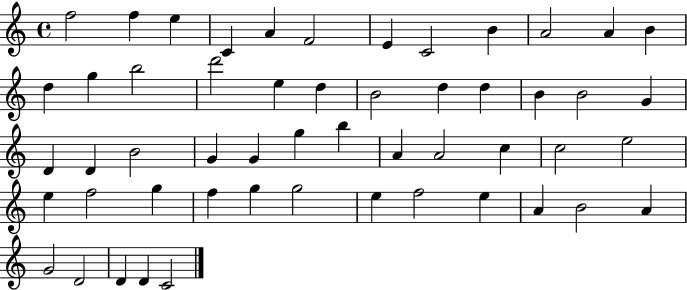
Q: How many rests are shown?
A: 0